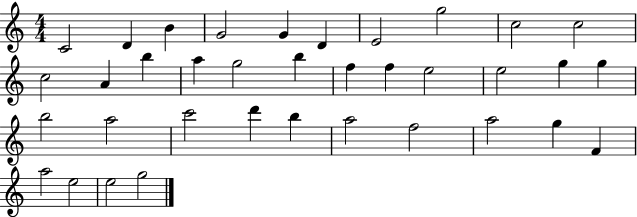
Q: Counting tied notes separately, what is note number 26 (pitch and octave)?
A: D6